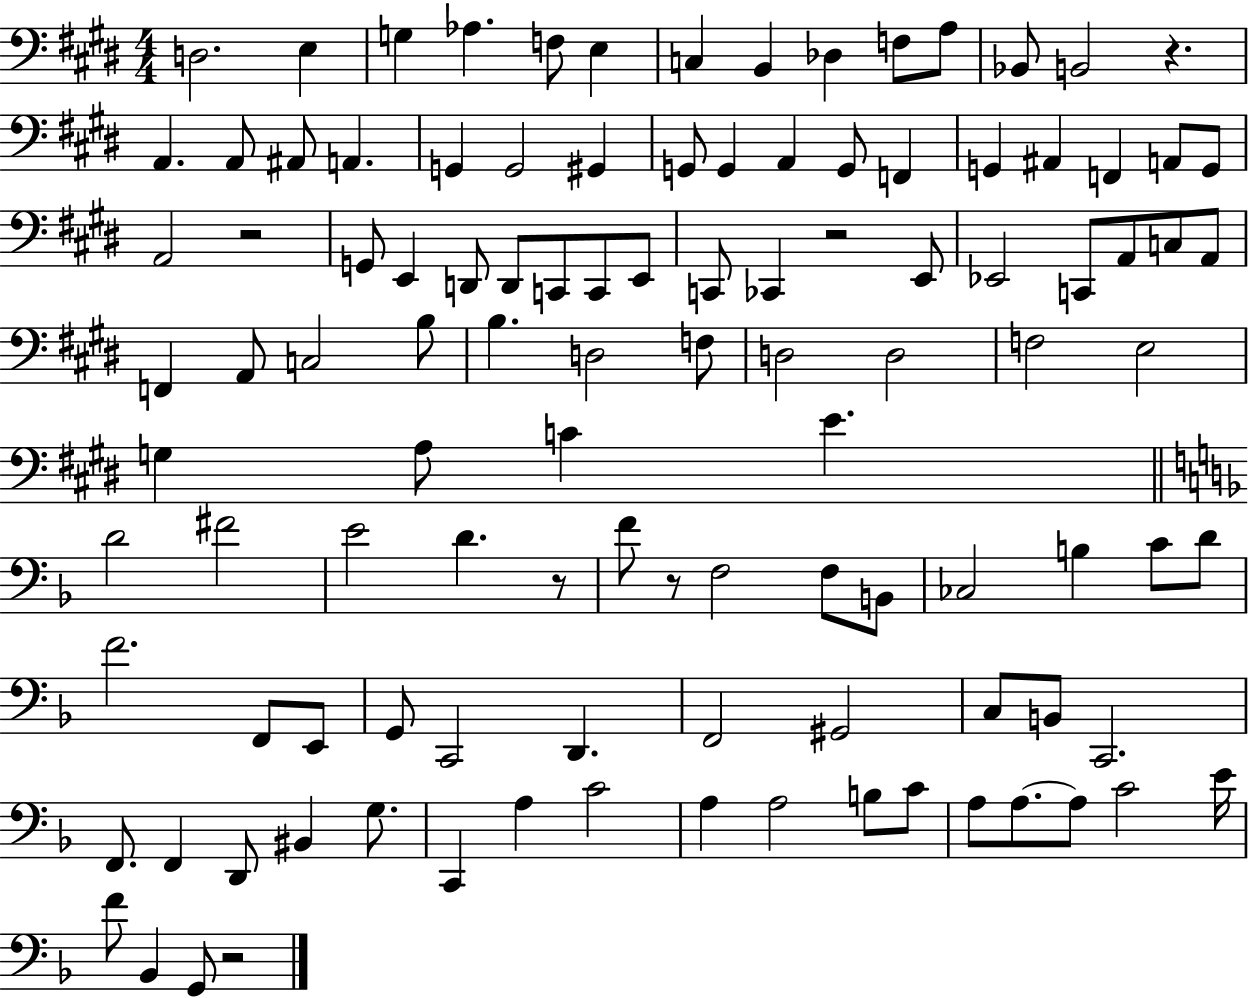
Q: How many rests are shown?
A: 6